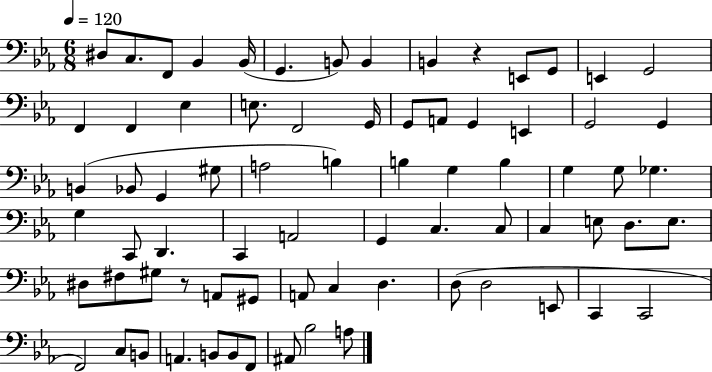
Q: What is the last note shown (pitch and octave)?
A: A3